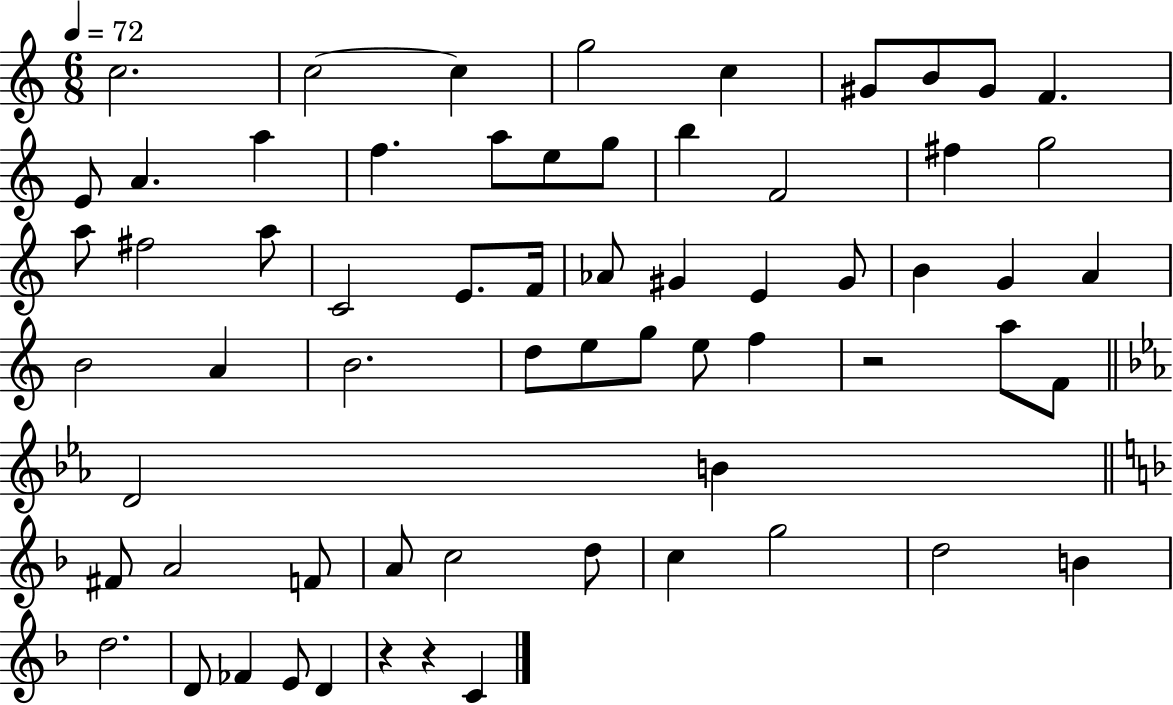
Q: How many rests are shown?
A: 3